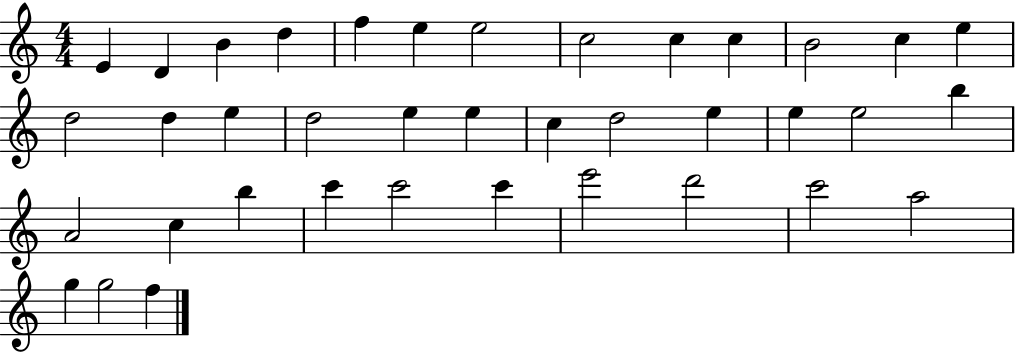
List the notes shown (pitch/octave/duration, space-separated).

E4/q D4/q B4/q D5/q F5/q E5/q E5/h C5/h C5/q C5/q B4/h C5/q E5/q D5/h D5/q E5/q D5/h E5/q E5/q C5/q D5/h E5/q E5/q E5/h B5/q A4/h C5/q B5/q C6/q C6/h C6/q E6/h D6/h C6/h A5/h G5/q G5/h F5/q